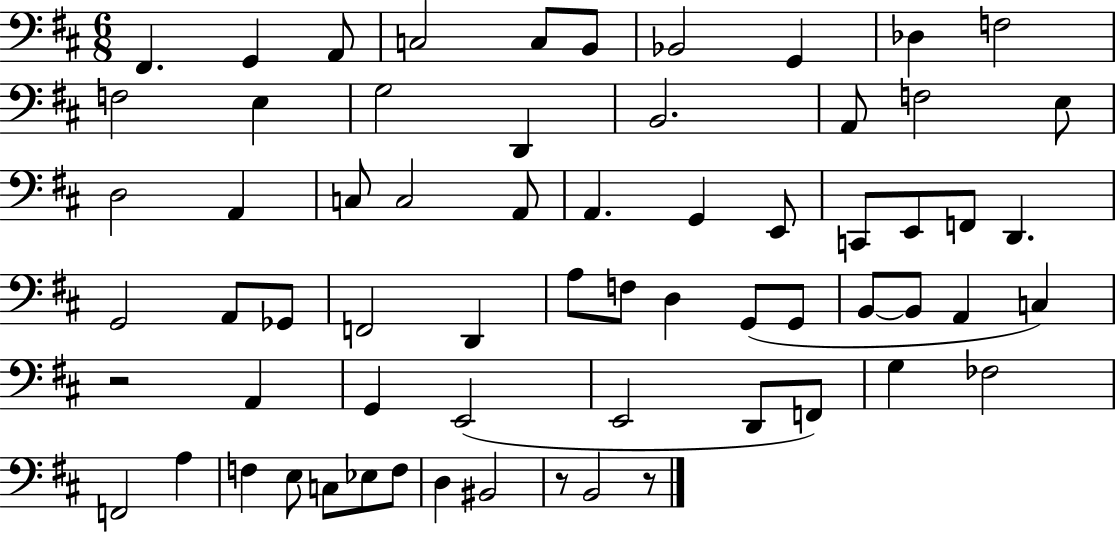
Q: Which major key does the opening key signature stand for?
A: D major